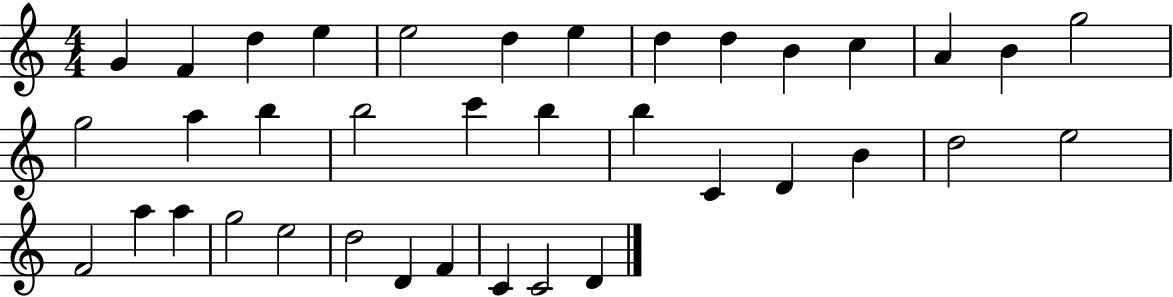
G4/q F4/q D5/q E5/q E5/h D5/q E5/q D5/q D5/q B4/q C5/q A4/q B4/q G5/h G5/h A5/q B5/q B5/h C6/q B5/q B5/q C4/q D4/q B4/q D5/h E5/h F4/h A5/q A5/q G5/h E5/h D5/h D4/q F4/q C4/q C4/h D4/q